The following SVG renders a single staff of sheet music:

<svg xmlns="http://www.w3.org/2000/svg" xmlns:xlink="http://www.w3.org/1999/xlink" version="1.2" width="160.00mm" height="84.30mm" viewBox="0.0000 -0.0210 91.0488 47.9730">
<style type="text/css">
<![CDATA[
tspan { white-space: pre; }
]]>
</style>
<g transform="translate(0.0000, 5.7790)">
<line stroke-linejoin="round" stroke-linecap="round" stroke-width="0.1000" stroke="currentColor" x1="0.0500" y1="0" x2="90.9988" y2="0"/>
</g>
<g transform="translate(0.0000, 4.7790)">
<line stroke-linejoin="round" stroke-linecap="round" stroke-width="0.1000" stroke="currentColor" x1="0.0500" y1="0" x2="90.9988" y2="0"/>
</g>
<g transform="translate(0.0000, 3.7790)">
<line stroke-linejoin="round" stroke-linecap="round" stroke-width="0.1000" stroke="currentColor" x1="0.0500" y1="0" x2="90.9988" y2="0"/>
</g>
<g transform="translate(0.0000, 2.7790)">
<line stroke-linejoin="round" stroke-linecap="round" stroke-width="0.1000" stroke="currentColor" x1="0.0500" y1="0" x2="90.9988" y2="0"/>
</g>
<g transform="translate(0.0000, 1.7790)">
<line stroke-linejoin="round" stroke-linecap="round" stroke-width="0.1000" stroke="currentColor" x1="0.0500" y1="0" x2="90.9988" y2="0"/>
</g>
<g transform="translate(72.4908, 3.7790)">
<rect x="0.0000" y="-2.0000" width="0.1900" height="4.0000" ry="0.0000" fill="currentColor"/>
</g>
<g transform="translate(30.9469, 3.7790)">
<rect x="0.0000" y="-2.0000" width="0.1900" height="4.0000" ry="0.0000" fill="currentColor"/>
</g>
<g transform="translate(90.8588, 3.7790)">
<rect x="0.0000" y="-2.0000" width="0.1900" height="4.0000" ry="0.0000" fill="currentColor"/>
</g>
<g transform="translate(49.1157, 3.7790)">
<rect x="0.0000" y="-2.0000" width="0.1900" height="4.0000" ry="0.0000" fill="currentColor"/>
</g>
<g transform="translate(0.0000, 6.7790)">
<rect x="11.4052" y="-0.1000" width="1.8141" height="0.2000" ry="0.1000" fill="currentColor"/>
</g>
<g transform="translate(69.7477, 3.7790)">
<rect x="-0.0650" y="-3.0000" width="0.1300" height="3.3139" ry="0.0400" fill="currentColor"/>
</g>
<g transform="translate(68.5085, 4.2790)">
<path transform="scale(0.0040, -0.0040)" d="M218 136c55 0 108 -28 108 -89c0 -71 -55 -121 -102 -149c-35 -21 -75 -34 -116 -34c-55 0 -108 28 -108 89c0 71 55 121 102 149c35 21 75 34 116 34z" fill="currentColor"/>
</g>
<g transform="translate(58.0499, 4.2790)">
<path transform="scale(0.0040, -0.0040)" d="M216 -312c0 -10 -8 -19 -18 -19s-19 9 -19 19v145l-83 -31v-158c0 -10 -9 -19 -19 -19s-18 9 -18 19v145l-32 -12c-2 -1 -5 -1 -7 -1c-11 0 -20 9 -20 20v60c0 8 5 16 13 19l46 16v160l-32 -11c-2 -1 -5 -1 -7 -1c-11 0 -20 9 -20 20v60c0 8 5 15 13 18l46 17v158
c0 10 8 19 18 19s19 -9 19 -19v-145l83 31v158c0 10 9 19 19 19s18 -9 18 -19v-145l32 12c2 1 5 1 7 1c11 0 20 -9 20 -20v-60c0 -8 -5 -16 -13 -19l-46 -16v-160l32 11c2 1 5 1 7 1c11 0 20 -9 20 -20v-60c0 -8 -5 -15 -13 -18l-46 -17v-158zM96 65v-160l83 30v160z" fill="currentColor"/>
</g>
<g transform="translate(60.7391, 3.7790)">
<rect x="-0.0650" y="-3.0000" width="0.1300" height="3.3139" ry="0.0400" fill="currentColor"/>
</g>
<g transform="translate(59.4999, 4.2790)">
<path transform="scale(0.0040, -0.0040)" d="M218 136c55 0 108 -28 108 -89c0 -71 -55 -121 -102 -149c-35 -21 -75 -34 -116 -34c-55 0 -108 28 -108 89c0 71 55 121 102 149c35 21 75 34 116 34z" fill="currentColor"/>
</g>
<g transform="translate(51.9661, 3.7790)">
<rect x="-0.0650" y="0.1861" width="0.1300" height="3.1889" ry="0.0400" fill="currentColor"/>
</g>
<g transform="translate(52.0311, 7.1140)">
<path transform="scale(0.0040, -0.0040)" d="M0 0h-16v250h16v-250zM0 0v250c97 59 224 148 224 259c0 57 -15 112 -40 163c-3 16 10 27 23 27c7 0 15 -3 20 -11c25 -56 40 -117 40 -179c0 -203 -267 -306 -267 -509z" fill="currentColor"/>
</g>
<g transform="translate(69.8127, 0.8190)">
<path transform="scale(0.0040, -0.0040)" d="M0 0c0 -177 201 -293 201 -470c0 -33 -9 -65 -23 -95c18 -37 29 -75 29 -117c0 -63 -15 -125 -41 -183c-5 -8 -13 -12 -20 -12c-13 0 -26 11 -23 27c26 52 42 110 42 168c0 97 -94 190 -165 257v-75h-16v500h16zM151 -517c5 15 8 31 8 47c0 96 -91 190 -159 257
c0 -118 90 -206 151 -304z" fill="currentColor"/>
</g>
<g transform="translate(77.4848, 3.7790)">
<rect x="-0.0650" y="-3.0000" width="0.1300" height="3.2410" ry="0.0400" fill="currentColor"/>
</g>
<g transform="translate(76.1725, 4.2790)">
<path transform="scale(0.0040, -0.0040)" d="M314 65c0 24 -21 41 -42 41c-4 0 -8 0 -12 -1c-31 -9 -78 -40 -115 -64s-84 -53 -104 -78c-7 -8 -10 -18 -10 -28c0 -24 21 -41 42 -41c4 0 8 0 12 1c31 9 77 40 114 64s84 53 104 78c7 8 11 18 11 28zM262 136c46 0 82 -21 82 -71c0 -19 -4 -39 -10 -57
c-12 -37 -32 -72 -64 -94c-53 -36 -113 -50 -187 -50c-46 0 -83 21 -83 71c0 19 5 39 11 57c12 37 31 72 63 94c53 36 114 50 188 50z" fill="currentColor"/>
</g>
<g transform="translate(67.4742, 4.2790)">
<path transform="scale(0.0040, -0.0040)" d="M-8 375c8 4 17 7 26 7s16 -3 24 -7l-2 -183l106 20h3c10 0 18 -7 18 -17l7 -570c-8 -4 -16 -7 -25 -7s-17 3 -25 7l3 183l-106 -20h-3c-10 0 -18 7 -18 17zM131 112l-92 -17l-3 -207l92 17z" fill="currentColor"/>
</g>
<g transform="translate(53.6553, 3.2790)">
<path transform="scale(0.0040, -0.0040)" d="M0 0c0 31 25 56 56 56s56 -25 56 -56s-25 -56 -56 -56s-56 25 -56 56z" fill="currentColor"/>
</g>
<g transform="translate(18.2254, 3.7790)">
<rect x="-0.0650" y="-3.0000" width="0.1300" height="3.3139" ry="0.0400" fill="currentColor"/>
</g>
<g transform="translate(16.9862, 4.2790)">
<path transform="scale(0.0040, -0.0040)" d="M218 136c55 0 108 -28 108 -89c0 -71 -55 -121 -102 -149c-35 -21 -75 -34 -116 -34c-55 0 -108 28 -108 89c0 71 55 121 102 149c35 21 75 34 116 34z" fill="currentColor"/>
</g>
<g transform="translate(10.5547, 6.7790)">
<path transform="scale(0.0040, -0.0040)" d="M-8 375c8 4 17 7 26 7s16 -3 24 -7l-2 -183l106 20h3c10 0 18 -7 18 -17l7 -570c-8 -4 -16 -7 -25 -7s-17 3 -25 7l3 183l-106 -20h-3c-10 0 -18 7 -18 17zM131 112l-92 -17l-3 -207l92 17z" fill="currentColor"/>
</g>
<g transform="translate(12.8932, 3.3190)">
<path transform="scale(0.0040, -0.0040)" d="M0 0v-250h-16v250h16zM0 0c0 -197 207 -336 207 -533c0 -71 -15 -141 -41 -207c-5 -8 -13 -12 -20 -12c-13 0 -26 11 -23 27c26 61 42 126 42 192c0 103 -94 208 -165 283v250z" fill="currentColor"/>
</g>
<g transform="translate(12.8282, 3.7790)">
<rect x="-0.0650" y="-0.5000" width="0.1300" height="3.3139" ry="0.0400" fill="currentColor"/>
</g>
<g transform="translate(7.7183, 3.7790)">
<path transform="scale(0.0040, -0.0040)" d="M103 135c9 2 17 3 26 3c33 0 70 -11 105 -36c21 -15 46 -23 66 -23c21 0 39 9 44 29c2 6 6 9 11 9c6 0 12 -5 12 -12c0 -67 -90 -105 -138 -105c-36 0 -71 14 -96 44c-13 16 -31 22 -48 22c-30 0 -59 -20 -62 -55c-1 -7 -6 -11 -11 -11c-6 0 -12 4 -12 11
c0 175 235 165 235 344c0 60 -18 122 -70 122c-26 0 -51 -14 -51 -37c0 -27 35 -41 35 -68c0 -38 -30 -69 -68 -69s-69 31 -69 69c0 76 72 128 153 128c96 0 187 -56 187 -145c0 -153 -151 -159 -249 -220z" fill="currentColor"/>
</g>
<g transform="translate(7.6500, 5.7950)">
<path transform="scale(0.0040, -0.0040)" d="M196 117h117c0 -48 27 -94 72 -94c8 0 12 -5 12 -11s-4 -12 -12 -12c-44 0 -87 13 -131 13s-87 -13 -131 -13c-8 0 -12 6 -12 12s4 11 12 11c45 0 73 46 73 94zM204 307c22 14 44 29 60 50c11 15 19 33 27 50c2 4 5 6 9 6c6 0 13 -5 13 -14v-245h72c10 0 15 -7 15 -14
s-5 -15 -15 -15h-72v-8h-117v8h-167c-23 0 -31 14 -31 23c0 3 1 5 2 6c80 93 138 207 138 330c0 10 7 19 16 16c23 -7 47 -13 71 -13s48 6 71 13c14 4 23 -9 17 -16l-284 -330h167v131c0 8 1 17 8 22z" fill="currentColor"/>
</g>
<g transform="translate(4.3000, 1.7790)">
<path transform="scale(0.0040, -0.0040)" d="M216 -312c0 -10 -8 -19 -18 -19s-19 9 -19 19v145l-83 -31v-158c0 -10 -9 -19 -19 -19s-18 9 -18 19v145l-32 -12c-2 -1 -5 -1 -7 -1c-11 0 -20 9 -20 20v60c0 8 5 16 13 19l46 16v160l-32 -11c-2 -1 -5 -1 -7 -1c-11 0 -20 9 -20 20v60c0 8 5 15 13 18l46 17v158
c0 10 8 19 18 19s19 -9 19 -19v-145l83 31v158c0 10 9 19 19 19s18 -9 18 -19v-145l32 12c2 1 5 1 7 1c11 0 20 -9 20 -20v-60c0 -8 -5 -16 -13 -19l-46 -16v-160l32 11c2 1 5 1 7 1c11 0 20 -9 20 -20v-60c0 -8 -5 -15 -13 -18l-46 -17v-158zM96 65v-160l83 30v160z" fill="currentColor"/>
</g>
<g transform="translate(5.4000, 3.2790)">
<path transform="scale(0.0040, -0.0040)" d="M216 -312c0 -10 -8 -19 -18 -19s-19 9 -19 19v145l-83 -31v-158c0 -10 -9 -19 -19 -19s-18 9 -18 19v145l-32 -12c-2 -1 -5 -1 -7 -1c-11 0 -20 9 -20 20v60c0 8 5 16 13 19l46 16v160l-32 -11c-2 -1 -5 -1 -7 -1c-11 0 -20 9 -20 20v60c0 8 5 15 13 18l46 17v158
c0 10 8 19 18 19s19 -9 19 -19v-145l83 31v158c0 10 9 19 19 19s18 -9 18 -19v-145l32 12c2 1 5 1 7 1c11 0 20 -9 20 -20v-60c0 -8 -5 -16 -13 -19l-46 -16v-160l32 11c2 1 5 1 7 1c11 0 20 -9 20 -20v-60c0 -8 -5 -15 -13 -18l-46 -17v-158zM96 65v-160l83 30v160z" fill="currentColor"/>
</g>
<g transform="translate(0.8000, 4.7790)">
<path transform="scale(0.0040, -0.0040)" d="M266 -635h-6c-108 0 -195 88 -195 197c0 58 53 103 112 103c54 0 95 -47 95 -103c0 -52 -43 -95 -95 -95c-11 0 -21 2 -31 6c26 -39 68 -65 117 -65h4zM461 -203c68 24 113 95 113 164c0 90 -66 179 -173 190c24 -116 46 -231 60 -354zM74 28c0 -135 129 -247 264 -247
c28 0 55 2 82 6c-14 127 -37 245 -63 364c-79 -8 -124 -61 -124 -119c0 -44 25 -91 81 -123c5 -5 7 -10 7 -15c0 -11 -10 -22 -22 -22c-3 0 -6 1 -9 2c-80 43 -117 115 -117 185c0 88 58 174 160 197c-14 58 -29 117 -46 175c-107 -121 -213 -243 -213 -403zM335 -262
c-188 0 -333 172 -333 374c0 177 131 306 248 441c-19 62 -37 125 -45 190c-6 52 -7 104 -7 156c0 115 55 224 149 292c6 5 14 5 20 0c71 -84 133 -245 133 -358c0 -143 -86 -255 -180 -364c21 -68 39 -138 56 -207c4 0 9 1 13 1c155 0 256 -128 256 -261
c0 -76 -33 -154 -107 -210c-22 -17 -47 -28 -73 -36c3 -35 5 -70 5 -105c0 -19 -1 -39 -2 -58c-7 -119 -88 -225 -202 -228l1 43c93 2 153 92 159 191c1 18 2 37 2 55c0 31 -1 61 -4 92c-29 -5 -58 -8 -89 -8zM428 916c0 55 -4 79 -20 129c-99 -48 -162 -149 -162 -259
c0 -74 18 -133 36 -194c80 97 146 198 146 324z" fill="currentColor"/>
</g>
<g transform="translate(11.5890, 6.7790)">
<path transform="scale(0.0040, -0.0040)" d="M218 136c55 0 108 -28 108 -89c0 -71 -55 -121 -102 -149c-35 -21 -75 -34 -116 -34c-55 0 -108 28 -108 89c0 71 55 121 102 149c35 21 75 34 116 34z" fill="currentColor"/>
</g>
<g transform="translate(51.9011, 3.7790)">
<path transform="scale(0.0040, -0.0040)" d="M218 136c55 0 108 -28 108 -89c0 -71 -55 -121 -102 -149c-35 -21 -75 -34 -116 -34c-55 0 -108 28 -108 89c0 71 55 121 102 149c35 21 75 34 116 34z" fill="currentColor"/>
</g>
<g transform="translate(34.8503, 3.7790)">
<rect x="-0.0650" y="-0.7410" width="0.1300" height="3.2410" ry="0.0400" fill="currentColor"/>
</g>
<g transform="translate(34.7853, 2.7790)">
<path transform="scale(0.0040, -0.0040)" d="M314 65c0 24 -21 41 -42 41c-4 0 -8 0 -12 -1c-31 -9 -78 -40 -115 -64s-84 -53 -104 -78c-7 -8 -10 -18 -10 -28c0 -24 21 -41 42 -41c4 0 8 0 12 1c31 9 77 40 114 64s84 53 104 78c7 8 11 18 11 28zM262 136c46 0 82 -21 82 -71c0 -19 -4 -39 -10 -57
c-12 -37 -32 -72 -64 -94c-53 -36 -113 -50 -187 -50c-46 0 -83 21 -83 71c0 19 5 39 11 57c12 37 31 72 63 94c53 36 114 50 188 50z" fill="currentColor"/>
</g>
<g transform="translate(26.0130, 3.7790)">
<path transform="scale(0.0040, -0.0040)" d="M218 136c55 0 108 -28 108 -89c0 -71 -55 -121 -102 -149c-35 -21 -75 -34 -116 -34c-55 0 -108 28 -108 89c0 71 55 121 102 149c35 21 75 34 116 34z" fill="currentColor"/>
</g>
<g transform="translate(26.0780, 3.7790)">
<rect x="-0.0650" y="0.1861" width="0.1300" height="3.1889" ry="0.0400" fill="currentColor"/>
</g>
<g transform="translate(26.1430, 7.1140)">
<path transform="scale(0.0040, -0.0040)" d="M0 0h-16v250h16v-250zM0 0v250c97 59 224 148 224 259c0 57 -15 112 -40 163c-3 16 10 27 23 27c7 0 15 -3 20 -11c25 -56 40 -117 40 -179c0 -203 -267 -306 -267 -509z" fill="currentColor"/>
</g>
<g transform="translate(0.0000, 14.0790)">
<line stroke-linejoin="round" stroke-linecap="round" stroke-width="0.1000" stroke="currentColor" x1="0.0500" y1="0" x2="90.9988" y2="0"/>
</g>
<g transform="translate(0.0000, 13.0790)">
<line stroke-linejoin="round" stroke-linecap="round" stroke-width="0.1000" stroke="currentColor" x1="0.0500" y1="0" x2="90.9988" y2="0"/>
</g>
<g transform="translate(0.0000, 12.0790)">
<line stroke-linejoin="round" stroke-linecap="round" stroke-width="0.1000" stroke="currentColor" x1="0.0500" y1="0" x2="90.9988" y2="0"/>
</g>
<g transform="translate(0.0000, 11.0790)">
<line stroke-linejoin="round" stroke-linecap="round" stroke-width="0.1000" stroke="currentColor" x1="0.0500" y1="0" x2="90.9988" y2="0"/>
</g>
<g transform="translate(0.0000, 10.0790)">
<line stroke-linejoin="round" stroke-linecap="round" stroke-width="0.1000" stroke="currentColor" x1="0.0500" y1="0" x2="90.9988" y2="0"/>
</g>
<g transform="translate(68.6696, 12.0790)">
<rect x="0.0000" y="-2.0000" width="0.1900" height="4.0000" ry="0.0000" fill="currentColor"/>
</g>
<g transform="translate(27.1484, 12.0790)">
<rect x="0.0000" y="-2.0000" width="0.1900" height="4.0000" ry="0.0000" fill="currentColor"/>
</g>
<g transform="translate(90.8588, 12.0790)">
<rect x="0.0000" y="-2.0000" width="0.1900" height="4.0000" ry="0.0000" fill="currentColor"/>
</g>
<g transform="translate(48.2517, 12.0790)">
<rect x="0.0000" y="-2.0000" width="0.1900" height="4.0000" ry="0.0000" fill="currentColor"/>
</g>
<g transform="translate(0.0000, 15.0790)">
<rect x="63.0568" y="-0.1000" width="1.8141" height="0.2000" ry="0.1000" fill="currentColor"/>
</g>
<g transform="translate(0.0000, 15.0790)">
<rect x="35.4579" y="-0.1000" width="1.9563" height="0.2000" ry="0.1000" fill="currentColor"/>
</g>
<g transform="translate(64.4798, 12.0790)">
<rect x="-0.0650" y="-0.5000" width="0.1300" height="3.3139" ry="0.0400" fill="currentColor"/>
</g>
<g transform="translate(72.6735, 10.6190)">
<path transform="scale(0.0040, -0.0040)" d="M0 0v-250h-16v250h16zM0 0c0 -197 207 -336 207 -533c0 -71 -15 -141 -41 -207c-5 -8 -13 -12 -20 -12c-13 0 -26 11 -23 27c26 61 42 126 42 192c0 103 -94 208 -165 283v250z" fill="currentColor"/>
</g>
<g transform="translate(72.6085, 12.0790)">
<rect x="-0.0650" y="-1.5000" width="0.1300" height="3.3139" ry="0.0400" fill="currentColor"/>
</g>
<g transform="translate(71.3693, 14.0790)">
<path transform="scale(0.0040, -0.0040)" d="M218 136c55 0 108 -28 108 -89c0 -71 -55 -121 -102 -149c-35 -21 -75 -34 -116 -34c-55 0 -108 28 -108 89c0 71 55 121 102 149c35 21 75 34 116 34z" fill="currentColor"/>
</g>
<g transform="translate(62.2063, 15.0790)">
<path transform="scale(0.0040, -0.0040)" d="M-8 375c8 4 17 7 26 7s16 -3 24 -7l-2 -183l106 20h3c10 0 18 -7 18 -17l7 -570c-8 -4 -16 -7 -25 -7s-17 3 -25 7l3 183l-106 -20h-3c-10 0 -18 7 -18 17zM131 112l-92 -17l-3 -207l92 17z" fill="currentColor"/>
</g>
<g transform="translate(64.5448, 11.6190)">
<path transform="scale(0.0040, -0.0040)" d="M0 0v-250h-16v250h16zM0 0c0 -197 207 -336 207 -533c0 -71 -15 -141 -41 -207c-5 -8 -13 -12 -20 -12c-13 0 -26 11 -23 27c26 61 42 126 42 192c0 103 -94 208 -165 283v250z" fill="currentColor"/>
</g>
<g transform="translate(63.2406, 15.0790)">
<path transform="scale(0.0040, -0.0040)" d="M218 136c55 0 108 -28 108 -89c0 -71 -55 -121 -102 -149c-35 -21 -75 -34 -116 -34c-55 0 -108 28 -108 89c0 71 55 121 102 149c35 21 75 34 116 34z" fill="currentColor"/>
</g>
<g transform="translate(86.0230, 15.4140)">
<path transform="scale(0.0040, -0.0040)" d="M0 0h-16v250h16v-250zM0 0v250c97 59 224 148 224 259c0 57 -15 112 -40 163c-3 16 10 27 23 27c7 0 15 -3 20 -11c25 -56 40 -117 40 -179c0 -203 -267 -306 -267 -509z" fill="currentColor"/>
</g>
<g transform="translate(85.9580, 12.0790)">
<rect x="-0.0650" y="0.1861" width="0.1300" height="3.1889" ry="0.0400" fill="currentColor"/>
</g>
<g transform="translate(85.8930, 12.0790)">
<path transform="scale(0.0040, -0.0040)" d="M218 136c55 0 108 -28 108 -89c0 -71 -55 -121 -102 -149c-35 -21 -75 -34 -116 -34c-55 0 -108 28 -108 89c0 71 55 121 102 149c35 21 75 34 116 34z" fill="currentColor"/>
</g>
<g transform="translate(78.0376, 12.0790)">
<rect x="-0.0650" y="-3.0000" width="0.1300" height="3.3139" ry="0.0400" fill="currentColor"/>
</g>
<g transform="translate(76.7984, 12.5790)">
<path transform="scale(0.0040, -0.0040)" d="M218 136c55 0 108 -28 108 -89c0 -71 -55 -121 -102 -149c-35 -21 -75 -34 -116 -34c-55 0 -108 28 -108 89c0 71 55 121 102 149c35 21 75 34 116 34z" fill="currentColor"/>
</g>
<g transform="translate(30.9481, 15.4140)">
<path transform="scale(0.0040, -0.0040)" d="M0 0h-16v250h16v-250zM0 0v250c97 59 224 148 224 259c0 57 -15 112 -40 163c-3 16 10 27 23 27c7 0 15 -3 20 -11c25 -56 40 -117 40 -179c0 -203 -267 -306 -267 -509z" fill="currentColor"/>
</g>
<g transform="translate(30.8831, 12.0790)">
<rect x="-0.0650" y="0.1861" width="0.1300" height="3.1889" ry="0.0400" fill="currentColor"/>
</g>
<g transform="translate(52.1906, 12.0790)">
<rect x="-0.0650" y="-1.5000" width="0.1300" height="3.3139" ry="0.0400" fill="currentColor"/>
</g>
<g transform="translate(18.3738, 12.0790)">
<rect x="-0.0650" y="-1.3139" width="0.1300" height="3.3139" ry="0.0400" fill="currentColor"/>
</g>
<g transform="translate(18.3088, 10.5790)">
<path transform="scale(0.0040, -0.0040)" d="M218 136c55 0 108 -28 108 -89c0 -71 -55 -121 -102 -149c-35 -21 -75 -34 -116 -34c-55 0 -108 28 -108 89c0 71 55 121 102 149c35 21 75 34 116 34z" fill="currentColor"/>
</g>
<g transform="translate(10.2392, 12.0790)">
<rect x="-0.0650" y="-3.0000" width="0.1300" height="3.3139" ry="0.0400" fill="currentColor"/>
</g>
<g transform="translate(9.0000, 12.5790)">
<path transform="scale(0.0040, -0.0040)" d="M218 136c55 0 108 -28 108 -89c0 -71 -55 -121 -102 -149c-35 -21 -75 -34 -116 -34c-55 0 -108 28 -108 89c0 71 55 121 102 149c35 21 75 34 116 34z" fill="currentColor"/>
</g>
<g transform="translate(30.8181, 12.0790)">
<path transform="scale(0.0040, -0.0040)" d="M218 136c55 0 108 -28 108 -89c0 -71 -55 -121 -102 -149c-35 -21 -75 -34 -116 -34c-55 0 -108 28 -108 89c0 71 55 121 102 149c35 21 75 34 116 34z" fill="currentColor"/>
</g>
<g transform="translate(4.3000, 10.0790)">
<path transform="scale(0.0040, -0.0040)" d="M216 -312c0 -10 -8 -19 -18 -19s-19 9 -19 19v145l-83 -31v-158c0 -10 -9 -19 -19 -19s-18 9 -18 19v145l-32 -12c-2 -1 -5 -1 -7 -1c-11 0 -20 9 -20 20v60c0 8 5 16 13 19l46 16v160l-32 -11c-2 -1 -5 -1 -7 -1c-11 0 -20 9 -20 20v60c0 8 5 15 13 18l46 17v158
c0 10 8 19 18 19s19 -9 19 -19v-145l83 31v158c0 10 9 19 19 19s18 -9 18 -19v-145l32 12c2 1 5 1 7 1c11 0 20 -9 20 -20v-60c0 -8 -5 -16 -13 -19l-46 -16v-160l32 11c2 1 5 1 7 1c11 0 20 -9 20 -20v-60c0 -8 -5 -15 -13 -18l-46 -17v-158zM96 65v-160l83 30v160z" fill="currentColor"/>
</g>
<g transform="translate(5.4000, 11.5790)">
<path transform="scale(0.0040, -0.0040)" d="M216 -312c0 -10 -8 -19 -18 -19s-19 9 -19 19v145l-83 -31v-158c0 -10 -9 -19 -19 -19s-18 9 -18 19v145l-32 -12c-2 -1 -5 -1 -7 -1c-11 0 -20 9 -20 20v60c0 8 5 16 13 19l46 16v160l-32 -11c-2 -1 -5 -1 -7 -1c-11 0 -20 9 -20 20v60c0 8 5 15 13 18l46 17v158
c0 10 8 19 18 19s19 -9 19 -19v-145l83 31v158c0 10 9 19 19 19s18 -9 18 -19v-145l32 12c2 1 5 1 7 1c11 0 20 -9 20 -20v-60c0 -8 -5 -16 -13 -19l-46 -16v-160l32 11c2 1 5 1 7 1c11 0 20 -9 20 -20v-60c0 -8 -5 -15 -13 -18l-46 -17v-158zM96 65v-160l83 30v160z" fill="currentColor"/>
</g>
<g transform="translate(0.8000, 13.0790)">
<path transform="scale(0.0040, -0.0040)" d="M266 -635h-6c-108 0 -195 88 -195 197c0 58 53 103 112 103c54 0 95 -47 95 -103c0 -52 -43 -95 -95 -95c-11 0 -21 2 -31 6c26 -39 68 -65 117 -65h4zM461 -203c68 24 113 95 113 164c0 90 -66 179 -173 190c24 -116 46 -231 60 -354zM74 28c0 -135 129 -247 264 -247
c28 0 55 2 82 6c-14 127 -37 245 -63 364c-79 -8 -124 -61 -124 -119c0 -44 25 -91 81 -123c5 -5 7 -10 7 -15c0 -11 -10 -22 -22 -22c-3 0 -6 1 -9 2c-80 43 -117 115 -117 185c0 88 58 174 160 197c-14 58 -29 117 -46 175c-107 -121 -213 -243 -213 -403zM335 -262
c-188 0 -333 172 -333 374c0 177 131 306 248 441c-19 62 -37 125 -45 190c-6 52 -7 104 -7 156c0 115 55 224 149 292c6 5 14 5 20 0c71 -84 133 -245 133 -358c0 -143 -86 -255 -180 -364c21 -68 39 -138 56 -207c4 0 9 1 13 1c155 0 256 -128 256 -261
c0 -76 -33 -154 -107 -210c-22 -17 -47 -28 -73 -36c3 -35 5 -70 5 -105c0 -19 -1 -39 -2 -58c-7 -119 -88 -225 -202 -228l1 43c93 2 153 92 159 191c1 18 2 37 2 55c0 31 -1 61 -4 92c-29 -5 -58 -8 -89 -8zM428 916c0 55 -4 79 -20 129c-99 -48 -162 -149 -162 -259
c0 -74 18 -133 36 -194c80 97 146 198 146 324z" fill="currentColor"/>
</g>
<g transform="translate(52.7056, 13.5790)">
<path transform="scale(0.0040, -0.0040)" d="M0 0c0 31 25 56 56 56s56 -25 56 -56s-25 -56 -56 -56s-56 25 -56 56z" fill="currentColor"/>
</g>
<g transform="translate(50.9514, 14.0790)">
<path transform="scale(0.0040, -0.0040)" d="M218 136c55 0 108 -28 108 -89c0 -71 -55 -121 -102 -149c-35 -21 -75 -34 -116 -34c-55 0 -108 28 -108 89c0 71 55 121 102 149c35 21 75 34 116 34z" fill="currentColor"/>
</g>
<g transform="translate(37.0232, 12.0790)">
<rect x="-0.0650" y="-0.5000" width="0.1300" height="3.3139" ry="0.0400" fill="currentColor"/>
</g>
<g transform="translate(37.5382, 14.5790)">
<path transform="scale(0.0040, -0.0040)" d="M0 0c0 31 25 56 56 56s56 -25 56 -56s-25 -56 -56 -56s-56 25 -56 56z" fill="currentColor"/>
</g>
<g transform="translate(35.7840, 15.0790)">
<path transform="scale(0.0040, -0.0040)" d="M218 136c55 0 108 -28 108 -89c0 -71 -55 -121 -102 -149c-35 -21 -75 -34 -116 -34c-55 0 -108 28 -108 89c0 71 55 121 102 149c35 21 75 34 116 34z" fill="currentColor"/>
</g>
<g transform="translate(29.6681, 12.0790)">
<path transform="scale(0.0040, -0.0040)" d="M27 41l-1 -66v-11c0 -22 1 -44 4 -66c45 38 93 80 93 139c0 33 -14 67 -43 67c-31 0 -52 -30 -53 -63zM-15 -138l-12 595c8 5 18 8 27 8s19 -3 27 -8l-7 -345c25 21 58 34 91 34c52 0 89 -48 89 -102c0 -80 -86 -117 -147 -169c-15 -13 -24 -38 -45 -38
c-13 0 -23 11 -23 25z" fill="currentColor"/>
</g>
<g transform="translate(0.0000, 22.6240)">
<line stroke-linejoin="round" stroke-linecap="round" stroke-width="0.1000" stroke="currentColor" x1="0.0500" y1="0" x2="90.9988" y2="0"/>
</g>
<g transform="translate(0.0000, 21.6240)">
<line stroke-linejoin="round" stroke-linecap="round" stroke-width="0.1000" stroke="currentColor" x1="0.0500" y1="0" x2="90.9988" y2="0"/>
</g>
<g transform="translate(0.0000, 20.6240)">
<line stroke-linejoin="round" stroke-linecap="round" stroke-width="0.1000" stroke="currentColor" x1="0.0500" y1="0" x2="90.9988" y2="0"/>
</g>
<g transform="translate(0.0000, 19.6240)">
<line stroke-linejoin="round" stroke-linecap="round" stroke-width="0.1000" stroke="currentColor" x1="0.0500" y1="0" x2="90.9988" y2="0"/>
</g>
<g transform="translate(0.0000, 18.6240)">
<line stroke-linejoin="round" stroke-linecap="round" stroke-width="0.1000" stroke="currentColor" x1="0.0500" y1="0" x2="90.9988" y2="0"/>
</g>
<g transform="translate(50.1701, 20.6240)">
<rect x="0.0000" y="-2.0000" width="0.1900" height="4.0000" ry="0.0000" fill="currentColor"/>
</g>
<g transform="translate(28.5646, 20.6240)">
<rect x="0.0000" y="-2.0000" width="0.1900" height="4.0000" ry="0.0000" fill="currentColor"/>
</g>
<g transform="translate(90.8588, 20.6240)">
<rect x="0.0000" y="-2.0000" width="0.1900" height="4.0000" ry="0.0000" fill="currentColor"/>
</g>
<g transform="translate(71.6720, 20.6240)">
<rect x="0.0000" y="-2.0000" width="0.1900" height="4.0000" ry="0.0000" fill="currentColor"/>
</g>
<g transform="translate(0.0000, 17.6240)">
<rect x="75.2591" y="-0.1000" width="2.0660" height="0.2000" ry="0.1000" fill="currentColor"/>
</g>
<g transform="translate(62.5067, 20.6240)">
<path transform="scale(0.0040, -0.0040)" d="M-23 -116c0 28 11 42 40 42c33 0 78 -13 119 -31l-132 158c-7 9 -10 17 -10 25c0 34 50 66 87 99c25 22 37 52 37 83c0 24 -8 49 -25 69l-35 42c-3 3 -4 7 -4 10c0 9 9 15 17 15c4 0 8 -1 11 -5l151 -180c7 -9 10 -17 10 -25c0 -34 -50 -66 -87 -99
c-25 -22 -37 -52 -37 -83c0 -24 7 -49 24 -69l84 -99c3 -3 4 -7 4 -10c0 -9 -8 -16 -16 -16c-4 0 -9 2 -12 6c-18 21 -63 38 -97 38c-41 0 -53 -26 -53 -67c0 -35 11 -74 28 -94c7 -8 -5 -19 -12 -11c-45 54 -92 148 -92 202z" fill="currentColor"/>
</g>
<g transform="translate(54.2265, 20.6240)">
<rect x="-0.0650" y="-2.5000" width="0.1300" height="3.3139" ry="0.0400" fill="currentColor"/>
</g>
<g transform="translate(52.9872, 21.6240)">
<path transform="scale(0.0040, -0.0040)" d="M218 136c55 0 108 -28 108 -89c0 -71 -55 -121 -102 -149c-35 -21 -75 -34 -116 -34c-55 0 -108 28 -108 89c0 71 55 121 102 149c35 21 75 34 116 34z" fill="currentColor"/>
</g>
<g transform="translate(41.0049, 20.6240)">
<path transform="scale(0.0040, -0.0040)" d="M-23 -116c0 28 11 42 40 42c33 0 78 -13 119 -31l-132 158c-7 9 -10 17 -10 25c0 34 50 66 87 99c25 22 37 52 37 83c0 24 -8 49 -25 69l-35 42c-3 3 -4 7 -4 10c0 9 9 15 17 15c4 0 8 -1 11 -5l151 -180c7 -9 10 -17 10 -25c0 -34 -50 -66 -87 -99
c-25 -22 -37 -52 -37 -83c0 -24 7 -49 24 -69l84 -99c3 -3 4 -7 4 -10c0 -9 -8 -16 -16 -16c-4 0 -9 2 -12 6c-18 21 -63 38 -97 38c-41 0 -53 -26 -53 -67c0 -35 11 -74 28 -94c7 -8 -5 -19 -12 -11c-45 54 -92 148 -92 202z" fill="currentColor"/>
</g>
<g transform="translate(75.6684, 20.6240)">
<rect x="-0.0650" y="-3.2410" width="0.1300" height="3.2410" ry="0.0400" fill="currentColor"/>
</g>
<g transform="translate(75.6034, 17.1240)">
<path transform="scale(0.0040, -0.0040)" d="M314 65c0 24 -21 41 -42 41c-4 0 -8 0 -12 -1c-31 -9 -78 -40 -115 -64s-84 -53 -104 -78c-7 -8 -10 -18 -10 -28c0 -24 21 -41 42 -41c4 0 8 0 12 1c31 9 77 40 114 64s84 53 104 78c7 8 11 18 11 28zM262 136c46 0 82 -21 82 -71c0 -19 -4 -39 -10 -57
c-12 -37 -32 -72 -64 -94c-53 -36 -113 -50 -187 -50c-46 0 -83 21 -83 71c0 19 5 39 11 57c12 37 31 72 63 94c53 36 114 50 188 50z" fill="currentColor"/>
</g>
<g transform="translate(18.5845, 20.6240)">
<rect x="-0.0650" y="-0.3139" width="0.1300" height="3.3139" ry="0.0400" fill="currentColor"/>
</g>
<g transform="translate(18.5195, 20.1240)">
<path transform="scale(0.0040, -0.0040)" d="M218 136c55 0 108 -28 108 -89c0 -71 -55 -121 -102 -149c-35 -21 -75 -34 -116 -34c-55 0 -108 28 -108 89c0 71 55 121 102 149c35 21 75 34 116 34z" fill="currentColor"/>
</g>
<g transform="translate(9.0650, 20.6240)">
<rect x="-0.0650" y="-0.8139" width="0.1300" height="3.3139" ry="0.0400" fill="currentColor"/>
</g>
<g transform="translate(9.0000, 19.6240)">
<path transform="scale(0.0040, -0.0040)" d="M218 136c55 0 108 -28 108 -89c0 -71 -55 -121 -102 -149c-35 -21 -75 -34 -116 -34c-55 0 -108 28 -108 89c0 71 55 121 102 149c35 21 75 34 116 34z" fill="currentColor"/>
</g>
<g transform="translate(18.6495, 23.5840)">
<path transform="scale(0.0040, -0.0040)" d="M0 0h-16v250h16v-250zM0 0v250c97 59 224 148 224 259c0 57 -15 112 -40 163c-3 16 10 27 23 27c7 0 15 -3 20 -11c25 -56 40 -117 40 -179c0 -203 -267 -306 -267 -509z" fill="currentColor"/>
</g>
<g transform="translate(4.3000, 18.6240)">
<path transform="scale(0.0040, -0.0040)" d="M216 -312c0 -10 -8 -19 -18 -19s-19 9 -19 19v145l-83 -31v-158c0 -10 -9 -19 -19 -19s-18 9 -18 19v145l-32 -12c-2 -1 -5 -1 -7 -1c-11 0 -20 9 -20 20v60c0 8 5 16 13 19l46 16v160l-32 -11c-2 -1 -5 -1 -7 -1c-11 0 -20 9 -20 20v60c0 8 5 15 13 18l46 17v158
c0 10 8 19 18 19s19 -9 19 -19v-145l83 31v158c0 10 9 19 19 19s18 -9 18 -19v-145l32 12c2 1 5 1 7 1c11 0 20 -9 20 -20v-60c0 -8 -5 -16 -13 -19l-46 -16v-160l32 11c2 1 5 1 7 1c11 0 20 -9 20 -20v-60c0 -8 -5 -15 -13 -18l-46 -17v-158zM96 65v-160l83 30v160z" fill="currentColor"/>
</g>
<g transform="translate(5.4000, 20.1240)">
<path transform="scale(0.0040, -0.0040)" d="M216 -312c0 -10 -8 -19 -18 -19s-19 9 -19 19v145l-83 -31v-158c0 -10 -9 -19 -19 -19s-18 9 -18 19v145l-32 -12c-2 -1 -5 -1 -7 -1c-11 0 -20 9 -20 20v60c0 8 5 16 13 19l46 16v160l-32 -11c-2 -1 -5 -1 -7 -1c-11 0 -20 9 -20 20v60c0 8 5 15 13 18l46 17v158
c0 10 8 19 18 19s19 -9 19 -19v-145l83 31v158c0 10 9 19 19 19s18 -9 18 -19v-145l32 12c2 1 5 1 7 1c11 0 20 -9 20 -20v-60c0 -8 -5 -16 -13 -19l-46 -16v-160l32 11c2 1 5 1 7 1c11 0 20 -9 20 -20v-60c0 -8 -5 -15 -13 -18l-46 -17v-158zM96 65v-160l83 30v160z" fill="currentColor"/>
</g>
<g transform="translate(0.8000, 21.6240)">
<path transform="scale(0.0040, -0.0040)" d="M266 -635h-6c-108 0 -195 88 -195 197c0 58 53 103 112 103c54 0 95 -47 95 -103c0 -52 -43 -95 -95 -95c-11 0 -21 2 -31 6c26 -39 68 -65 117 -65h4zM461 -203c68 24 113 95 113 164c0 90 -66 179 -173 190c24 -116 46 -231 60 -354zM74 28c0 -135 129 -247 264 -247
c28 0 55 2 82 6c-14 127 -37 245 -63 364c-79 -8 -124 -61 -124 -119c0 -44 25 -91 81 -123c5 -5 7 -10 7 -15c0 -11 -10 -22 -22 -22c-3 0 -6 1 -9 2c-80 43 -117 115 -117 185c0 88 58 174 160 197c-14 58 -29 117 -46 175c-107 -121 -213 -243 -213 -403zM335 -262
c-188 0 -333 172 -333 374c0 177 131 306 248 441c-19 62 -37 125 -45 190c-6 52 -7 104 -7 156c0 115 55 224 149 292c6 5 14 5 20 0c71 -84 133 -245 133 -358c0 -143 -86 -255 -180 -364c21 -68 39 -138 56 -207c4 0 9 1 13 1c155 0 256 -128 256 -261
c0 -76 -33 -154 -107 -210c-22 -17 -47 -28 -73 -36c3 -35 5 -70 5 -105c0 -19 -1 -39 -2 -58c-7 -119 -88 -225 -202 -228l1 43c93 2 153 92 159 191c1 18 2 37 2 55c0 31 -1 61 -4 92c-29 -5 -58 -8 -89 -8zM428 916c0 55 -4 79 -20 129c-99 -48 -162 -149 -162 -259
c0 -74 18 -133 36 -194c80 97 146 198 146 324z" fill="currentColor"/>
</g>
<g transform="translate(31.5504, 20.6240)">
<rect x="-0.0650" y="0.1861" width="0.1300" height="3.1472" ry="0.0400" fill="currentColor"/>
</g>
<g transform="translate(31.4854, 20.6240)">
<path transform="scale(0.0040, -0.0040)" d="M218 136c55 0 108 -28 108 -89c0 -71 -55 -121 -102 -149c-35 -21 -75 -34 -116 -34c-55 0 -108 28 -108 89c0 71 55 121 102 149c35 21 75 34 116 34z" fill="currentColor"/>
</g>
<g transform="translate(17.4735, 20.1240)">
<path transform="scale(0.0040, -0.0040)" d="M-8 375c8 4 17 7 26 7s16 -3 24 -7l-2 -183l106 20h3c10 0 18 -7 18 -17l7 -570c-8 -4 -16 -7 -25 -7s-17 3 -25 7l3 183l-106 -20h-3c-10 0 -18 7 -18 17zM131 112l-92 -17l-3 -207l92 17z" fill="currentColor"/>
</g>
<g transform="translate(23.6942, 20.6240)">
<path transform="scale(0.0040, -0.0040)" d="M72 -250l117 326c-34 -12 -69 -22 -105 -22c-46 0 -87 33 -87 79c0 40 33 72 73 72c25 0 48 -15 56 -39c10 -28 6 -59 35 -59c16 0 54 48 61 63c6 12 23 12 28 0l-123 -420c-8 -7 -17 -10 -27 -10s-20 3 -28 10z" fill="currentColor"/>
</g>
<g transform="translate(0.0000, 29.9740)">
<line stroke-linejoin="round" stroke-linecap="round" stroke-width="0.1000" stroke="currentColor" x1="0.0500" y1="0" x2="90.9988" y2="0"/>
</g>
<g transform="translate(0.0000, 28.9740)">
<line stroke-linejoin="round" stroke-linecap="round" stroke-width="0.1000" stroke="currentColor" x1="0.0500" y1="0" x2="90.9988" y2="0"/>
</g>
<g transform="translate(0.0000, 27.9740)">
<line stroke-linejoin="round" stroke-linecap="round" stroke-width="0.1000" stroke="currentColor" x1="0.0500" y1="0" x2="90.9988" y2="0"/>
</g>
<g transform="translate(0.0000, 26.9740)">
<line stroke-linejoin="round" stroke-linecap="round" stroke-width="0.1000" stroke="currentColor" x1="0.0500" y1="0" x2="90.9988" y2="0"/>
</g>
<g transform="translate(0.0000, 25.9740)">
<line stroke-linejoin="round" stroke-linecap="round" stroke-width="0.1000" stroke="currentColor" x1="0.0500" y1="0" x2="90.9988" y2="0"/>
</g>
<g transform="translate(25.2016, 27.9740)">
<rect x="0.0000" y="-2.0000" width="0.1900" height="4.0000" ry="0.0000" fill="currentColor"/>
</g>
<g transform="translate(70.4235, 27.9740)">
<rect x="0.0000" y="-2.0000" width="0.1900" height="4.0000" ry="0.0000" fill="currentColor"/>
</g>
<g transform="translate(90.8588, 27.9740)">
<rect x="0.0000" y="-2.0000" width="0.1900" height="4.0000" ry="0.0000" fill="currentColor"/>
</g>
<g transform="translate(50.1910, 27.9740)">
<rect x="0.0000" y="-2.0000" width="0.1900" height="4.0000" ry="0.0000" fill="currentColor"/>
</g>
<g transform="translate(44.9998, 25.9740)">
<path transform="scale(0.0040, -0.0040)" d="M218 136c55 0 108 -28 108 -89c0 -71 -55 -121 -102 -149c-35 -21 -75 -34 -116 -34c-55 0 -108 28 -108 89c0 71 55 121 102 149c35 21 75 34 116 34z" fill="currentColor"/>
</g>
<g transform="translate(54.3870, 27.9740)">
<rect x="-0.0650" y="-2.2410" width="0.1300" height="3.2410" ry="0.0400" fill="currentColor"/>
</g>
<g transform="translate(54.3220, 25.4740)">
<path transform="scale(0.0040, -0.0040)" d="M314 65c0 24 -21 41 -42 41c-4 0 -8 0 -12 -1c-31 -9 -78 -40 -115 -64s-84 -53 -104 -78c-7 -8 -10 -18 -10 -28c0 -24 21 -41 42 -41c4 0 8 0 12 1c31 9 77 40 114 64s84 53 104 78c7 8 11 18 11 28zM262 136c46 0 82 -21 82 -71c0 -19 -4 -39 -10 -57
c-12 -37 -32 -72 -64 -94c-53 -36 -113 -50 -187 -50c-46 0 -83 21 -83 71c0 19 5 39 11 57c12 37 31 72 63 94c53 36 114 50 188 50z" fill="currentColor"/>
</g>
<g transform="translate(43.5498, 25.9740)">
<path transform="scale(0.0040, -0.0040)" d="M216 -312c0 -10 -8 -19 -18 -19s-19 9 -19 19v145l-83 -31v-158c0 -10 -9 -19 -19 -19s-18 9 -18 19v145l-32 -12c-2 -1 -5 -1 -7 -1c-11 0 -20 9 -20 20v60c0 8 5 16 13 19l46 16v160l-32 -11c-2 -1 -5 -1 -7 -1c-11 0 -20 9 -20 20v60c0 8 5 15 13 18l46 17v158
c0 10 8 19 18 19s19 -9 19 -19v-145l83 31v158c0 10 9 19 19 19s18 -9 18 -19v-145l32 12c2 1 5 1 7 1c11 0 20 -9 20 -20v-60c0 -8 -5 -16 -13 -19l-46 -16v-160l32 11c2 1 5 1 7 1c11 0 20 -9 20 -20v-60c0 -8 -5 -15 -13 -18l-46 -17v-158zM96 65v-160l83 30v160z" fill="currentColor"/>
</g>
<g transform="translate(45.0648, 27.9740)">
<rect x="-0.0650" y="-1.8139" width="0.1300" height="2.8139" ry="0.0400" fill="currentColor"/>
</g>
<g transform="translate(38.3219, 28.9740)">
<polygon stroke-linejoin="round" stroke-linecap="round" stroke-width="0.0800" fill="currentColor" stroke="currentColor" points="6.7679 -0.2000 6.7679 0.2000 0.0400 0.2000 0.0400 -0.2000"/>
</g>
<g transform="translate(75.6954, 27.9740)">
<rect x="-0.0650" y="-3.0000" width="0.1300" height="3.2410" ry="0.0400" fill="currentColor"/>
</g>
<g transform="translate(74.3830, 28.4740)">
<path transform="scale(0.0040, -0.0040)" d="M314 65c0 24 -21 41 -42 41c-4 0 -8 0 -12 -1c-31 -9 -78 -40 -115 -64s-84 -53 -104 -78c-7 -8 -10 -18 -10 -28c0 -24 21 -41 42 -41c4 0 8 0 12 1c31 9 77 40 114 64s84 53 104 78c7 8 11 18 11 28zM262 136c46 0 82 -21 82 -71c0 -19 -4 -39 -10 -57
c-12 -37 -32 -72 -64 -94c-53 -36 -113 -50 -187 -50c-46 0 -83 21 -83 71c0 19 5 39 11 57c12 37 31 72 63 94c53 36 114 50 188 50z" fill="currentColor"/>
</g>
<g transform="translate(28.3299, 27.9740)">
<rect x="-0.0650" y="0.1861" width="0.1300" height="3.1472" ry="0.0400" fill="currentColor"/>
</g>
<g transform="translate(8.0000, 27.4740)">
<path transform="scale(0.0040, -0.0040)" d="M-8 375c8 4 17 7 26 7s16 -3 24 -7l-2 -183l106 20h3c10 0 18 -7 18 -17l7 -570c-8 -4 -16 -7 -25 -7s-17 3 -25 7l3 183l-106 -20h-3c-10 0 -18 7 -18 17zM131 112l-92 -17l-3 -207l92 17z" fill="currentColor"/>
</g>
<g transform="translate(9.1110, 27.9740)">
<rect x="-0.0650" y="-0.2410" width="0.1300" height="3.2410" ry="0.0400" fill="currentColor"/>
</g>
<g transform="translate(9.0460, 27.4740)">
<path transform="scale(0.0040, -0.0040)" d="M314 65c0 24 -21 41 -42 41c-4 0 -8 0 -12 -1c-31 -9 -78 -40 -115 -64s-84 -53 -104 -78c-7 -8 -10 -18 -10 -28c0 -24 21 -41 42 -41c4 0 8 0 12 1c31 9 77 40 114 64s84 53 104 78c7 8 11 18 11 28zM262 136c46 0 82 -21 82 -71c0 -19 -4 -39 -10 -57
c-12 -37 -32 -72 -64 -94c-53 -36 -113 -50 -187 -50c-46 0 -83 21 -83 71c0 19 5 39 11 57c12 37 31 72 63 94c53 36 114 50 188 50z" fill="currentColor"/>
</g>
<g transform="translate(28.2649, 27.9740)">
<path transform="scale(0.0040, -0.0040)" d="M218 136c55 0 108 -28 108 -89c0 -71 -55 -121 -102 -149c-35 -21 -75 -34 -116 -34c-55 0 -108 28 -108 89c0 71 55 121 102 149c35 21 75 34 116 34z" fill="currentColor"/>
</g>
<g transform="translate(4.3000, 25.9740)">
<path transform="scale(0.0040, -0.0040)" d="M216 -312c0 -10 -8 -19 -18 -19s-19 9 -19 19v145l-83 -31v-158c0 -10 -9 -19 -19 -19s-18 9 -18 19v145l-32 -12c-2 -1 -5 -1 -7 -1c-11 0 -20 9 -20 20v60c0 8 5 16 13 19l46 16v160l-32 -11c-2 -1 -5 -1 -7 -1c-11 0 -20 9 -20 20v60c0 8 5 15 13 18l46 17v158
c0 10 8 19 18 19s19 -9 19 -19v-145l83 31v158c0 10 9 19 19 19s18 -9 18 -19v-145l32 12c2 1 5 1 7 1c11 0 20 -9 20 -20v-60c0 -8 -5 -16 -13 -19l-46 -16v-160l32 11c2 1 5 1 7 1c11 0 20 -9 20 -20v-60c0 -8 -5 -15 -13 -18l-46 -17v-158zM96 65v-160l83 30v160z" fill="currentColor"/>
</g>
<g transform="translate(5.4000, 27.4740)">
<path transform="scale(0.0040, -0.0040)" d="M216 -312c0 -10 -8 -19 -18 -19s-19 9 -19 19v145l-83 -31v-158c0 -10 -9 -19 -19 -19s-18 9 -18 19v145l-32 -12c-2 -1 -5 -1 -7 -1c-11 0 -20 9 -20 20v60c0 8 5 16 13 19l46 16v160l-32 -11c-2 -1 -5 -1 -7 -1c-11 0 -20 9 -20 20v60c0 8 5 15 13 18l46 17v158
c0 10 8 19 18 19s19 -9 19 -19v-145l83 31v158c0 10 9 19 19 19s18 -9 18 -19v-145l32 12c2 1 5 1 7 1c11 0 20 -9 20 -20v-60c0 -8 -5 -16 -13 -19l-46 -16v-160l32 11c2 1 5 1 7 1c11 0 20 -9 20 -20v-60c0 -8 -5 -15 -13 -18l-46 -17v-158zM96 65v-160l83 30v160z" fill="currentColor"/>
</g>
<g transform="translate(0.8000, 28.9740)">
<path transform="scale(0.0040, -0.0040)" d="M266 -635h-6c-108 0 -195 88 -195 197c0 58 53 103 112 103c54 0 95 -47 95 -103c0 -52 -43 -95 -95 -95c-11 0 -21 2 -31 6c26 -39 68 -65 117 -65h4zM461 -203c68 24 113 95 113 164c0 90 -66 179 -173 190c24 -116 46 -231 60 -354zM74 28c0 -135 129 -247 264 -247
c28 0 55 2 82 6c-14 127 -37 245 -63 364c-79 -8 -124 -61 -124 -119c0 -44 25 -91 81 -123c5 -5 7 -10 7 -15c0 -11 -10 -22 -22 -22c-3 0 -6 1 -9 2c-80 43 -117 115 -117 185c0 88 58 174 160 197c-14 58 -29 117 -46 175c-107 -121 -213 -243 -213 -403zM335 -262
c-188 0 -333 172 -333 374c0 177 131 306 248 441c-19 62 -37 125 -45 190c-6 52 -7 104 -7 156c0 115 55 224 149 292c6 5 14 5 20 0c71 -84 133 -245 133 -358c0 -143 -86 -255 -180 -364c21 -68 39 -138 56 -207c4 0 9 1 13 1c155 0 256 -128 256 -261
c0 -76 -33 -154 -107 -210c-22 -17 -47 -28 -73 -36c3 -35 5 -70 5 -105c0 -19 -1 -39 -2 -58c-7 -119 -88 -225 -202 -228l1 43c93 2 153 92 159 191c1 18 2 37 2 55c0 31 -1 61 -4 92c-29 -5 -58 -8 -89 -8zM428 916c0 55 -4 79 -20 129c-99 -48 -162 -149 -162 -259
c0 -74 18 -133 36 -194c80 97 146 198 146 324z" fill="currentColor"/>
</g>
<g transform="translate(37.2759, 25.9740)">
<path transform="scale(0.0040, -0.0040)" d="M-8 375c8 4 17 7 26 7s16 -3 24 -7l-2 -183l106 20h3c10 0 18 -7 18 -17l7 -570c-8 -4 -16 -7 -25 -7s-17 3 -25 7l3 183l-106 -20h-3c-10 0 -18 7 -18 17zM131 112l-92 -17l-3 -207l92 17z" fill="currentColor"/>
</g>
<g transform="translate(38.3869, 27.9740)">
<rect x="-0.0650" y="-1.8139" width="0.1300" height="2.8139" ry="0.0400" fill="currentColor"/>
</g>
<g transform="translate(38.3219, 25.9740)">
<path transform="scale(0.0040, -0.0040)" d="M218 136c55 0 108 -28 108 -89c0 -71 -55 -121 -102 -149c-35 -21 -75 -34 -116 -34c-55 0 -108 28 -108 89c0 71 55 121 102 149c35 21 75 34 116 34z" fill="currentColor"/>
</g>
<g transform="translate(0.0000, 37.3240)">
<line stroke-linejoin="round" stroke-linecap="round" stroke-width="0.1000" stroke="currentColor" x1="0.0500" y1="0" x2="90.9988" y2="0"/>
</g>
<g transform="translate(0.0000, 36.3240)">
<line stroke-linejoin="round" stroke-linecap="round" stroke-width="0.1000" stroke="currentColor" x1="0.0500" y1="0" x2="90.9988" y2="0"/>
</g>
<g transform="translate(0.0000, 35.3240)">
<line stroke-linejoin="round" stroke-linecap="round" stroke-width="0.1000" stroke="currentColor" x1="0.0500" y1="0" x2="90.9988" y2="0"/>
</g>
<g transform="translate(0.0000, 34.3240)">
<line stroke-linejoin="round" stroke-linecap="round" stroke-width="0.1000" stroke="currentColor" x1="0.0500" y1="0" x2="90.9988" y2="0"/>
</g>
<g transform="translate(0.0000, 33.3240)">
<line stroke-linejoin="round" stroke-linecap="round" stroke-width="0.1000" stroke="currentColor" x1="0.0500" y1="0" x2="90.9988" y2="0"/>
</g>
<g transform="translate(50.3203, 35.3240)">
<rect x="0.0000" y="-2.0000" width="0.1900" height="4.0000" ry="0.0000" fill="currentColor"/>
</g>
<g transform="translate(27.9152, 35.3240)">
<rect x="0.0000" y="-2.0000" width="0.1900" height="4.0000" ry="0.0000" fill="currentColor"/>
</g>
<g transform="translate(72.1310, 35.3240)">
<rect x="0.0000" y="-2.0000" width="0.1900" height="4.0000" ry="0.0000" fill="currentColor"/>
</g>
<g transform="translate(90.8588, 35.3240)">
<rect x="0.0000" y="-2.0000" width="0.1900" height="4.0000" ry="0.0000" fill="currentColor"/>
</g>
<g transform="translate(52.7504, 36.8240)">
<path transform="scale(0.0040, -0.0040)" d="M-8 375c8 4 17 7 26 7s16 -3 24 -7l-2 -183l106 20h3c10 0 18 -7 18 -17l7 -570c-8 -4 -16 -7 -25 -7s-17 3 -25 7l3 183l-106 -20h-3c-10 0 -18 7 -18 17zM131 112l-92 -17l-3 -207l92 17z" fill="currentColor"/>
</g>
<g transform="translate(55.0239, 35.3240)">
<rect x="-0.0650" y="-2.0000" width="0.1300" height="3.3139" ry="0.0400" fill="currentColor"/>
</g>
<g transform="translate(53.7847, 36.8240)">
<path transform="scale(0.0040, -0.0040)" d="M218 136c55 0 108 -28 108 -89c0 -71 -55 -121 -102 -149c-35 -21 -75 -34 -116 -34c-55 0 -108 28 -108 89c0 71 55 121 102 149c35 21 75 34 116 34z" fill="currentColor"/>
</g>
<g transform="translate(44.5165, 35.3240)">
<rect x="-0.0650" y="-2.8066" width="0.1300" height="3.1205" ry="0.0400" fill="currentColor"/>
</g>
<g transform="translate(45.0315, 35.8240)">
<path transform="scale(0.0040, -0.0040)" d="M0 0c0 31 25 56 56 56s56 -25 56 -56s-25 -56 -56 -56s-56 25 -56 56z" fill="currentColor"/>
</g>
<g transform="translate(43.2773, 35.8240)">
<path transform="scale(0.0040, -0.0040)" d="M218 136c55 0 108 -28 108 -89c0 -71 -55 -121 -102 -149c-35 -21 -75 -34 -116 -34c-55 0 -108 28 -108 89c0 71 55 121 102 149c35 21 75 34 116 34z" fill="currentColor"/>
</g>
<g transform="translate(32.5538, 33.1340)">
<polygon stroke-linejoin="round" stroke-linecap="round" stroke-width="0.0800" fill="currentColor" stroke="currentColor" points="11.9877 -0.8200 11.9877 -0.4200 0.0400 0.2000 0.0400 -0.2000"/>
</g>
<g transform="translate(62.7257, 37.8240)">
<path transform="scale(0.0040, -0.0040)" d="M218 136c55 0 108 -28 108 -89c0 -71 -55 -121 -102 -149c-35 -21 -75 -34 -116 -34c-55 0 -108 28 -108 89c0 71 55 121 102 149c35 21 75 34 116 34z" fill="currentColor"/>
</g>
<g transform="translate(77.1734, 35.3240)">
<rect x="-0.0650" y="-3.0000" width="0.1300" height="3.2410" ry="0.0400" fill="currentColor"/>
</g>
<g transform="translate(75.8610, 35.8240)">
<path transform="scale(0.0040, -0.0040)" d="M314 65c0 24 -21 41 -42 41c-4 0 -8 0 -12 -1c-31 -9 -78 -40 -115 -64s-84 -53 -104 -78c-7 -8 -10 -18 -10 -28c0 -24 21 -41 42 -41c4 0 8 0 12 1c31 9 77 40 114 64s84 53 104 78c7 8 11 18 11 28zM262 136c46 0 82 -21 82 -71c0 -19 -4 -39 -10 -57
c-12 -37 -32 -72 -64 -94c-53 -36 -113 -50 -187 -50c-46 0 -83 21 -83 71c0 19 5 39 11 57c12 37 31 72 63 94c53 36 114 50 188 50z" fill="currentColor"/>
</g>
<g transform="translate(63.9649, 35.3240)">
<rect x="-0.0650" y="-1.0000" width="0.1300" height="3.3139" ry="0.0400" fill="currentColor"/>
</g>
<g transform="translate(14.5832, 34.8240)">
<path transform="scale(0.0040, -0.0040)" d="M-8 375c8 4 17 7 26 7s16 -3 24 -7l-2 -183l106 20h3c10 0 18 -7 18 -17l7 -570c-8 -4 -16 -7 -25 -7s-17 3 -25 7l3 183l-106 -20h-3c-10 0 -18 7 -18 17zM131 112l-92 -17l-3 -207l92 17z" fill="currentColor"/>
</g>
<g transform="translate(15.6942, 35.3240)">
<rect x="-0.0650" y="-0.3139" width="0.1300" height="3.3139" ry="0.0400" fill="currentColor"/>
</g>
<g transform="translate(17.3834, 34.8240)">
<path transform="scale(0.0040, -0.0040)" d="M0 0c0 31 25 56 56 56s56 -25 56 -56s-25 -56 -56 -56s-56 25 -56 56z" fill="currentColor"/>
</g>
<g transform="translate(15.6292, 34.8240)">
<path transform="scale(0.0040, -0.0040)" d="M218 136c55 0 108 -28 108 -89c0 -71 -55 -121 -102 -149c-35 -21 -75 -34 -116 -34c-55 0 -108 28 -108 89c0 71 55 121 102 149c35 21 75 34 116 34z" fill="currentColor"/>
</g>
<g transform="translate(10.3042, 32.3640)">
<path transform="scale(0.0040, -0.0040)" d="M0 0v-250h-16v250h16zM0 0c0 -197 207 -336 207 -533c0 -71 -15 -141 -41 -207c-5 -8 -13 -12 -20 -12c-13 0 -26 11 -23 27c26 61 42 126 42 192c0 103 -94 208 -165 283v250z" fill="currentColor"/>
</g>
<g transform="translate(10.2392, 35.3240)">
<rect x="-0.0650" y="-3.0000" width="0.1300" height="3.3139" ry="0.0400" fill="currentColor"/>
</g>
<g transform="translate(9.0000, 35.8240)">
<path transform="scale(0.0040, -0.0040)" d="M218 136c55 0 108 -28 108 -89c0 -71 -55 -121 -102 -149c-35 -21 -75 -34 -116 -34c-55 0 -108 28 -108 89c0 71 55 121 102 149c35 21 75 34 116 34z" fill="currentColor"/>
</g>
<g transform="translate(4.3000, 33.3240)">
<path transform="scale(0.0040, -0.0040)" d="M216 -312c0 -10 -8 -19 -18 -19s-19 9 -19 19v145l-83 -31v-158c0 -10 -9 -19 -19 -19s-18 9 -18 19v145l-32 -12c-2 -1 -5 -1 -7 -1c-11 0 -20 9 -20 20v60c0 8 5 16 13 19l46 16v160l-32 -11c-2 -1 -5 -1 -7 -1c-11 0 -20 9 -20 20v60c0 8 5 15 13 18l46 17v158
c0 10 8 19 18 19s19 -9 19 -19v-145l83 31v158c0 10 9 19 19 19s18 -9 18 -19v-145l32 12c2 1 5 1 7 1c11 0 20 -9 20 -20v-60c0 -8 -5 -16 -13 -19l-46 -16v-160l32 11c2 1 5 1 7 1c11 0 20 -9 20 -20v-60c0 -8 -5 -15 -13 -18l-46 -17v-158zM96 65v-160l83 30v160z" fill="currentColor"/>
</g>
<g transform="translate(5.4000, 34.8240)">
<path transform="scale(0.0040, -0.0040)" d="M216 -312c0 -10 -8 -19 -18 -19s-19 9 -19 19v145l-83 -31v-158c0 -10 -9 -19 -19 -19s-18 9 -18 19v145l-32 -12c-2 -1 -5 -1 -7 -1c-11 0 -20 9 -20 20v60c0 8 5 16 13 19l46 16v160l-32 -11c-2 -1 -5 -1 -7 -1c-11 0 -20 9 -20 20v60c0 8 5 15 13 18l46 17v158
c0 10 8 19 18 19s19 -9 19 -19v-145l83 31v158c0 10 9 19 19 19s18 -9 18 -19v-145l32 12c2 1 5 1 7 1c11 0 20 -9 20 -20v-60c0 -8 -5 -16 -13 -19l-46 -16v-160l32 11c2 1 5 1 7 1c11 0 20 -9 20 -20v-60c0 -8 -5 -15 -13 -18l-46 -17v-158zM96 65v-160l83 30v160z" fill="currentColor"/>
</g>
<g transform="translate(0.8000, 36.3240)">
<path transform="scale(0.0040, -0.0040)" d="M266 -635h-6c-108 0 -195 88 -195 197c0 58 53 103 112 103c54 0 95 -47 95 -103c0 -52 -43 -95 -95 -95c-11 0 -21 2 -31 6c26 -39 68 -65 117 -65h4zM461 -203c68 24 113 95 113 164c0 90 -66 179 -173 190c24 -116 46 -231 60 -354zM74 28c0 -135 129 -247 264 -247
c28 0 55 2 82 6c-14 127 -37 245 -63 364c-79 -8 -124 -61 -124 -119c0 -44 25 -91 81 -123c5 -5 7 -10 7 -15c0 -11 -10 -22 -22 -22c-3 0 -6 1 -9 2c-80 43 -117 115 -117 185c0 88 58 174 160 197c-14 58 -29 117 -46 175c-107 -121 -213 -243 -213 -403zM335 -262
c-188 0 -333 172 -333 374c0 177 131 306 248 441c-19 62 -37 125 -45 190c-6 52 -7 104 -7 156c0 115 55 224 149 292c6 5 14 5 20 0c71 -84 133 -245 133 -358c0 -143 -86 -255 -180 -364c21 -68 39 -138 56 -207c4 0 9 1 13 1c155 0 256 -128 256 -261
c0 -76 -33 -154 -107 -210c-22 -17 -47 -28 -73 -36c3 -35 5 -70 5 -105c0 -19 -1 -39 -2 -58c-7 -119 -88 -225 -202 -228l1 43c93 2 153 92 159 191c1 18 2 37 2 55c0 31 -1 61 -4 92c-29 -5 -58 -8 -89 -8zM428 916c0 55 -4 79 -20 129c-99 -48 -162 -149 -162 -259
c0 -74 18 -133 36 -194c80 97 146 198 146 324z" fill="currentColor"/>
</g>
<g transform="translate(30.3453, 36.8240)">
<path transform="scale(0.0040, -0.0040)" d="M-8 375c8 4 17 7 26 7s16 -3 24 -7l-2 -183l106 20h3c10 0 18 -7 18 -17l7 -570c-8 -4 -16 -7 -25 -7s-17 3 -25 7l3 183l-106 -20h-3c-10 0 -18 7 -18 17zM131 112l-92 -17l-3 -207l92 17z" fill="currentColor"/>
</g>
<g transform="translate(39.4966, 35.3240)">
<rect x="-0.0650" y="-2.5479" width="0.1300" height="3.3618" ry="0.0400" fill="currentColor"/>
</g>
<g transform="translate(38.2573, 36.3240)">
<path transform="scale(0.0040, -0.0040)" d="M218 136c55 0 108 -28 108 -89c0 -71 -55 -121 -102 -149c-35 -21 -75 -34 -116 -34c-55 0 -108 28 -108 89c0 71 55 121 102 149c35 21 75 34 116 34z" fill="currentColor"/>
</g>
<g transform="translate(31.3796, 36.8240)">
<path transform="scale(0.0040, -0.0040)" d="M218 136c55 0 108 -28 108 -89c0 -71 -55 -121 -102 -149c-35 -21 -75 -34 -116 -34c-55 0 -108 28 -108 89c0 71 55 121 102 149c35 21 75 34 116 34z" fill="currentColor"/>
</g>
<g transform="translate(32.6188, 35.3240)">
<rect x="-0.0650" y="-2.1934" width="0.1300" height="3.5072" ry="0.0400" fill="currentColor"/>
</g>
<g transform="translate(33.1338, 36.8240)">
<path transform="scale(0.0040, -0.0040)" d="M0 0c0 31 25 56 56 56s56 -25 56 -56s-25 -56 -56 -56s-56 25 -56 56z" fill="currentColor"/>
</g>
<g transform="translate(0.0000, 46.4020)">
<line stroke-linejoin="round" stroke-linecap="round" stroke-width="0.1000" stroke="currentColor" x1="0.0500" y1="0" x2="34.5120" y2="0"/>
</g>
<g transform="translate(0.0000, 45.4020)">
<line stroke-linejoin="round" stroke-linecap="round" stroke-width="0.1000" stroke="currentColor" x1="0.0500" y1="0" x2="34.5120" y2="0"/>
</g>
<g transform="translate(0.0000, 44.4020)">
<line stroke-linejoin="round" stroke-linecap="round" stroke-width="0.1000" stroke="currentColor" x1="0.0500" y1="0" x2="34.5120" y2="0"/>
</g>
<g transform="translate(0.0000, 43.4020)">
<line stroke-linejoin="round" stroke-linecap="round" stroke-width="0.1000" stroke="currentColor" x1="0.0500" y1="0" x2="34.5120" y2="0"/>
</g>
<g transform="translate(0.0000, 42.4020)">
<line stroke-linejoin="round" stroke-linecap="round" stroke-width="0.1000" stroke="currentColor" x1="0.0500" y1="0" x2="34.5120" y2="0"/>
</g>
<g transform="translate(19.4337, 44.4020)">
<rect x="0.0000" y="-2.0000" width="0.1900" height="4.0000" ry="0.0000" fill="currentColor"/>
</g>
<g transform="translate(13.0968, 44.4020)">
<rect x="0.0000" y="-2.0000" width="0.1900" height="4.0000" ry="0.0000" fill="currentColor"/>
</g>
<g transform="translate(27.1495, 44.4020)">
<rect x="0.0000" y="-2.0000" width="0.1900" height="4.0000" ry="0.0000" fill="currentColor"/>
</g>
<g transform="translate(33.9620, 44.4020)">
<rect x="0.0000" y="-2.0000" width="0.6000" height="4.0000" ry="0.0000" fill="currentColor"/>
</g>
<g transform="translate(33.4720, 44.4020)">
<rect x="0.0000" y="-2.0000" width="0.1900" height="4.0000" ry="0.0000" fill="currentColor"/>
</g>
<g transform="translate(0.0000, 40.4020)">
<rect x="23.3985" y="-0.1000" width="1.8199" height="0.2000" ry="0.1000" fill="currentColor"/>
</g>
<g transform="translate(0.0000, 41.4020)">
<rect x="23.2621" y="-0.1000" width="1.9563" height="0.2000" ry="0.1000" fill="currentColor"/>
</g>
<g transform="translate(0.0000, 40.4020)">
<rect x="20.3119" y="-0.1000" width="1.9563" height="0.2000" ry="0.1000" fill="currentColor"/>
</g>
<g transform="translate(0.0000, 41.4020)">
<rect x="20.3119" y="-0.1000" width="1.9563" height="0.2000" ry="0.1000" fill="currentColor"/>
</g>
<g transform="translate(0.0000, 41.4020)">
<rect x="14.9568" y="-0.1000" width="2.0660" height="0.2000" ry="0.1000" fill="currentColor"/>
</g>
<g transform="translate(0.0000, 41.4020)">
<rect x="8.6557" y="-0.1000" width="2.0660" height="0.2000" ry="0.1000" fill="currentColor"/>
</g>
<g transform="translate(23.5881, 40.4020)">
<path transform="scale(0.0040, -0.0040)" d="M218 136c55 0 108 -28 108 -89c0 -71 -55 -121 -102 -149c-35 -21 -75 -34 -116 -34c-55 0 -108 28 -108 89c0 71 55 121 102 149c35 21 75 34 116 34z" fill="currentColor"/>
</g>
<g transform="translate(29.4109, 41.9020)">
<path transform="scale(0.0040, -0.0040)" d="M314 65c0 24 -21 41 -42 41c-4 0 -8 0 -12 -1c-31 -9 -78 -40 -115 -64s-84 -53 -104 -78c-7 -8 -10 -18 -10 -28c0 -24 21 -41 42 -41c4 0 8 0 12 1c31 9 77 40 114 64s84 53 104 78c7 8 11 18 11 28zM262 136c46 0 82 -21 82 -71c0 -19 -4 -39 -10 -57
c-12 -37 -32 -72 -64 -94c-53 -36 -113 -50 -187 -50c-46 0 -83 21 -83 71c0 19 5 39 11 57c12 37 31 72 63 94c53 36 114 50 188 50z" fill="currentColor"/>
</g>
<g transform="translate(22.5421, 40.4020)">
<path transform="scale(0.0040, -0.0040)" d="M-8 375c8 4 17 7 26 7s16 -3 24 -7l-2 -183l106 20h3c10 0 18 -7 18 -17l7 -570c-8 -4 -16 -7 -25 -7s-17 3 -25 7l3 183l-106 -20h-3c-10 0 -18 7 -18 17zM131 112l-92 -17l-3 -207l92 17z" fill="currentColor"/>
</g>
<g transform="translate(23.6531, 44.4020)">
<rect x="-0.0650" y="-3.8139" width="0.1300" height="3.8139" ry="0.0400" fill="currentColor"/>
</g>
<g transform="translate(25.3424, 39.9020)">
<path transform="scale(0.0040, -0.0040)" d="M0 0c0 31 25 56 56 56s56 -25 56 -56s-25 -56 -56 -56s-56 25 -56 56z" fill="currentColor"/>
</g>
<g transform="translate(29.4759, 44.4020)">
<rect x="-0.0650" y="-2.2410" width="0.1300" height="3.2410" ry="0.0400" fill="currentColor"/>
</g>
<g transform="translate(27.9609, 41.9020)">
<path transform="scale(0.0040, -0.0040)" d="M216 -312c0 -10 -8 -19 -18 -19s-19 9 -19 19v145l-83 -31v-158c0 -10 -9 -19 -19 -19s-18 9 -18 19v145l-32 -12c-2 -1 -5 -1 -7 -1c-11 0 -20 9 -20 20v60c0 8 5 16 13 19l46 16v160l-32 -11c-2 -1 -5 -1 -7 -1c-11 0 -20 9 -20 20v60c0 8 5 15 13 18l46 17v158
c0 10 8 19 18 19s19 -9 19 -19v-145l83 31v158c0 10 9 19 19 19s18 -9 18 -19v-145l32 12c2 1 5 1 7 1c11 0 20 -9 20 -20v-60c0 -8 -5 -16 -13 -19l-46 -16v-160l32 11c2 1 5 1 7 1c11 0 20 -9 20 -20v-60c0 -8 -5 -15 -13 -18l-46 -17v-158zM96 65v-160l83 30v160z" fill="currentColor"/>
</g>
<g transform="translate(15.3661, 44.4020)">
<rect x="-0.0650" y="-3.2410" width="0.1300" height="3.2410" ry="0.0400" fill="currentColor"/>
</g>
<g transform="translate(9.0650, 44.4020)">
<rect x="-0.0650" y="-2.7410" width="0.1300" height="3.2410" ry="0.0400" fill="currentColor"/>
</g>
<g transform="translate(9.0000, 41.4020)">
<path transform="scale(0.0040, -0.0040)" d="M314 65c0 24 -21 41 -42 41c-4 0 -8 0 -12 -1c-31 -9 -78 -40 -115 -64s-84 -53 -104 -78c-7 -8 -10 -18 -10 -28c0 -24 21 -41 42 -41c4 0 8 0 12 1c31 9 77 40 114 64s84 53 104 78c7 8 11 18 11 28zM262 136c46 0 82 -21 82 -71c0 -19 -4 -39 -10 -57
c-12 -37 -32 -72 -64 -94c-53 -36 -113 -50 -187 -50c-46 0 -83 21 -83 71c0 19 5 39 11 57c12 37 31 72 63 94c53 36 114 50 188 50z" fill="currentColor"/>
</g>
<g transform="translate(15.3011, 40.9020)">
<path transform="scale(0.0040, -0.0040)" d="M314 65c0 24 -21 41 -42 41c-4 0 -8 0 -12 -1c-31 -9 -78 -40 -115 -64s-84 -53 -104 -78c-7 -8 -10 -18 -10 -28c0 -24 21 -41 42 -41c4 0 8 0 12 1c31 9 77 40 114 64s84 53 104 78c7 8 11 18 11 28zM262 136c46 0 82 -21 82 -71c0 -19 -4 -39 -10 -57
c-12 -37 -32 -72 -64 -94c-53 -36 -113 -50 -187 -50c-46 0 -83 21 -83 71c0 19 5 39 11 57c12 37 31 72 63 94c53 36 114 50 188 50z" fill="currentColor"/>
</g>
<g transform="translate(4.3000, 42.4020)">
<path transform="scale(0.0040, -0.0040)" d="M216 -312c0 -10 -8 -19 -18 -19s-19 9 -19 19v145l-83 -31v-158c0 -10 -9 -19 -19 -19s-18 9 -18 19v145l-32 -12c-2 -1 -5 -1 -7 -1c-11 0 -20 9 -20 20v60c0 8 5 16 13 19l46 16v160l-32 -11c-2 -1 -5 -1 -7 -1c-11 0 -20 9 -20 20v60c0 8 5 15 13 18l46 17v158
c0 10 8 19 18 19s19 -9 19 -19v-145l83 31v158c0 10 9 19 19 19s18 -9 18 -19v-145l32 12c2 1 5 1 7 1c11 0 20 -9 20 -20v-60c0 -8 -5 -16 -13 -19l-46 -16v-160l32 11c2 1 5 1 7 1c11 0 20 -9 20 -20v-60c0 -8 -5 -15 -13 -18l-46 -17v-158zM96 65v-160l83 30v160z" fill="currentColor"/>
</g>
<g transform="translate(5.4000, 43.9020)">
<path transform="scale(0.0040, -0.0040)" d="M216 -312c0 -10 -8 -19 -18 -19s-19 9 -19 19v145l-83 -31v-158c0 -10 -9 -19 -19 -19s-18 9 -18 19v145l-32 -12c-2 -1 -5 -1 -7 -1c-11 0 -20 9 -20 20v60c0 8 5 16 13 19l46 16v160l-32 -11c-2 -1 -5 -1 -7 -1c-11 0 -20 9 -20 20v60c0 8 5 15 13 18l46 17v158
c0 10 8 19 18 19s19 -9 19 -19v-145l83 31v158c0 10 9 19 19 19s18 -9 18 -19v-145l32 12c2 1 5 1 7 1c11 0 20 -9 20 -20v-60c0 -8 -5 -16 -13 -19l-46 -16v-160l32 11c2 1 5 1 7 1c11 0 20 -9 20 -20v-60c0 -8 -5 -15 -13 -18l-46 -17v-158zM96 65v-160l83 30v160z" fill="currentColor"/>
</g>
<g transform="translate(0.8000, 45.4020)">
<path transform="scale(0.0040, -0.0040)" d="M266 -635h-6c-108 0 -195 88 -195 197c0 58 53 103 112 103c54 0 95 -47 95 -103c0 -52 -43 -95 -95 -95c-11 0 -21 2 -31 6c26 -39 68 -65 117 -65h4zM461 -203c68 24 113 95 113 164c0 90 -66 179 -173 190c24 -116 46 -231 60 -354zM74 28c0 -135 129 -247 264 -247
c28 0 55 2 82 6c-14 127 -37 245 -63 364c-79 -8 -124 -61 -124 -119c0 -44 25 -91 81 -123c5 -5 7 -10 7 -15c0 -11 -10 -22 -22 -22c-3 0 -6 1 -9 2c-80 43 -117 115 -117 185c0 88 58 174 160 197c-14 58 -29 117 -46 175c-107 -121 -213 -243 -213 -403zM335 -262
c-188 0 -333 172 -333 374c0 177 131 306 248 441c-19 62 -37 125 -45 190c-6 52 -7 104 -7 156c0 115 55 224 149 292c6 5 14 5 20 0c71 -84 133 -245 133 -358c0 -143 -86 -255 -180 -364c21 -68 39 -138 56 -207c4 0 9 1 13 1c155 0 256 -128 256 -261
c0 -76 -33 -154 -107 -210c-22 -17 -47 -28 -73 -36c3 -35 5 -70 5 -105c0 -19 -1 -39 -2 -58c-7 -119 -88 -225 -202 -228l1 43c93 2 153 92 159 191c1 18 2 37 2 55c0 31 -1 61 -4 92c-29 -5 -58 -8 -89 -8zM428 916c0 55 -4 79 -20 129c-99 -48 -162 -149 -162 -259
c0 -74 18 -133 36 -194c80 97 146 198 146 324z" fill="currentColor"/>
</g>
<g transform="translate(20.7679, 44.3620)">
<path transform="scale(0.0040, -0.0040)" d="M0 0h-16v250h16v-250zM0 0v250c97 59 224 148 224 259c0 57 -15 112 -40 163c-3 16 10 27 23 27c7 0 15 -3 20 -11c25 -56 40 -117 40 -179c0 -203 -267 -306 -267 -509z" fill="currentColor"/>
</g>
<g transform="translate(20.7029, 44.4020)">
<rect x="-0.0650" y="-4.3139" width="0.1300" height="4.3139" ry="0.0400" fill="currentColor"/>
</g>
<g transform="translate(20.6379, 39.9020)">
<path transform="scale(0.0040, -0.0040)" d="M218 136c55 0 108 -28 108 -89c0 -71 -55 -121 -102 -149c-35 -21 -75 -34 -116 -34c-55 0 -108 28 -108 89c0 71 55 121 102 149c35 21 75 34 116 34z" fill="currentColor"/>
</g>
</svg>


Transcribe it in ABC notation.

X:1
T:
M:2/4
L:1/8
K:D
=C A2 B | d4 | B3/2 ^A2 =A/2 | A4 |
A2 e2 | _B C3 | E3 =C | E A2 B |
d2 =c z | B2 z2 | G2 z2 | b4 |
=c4 | B2 =f ^f | g4 | A4 |
A =c3 | =F3/2 G A3/2 | =F2 D2 | A4 |
a4 | b4 | d' =c'3 | ^g4 |]